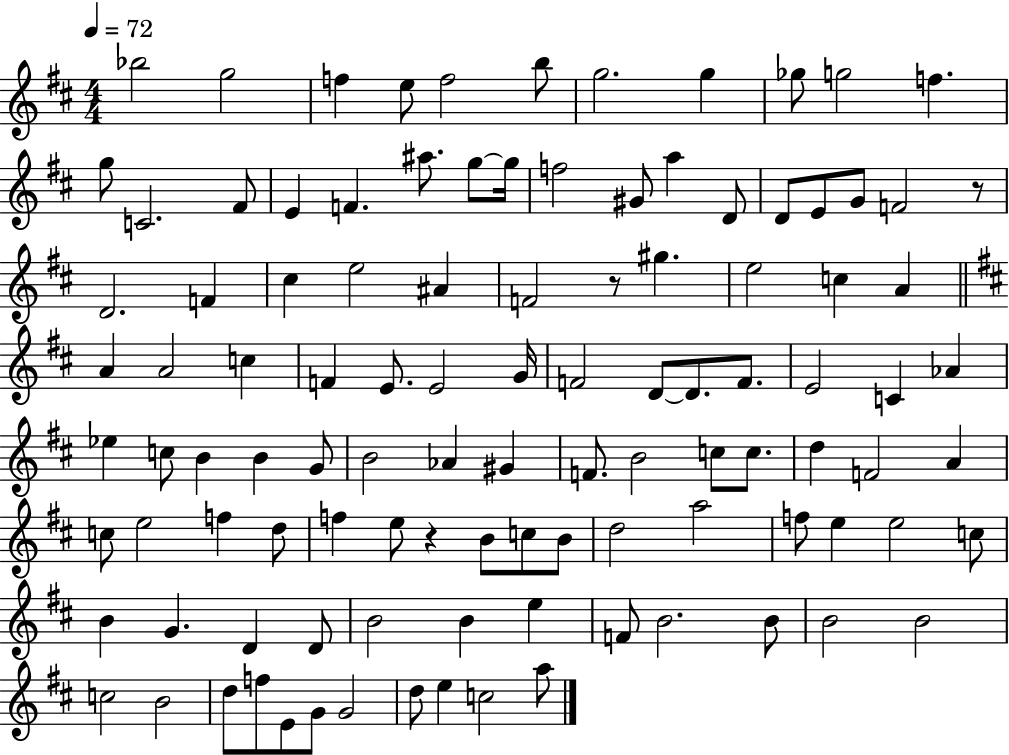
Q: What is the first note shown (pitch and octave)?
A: Bb5